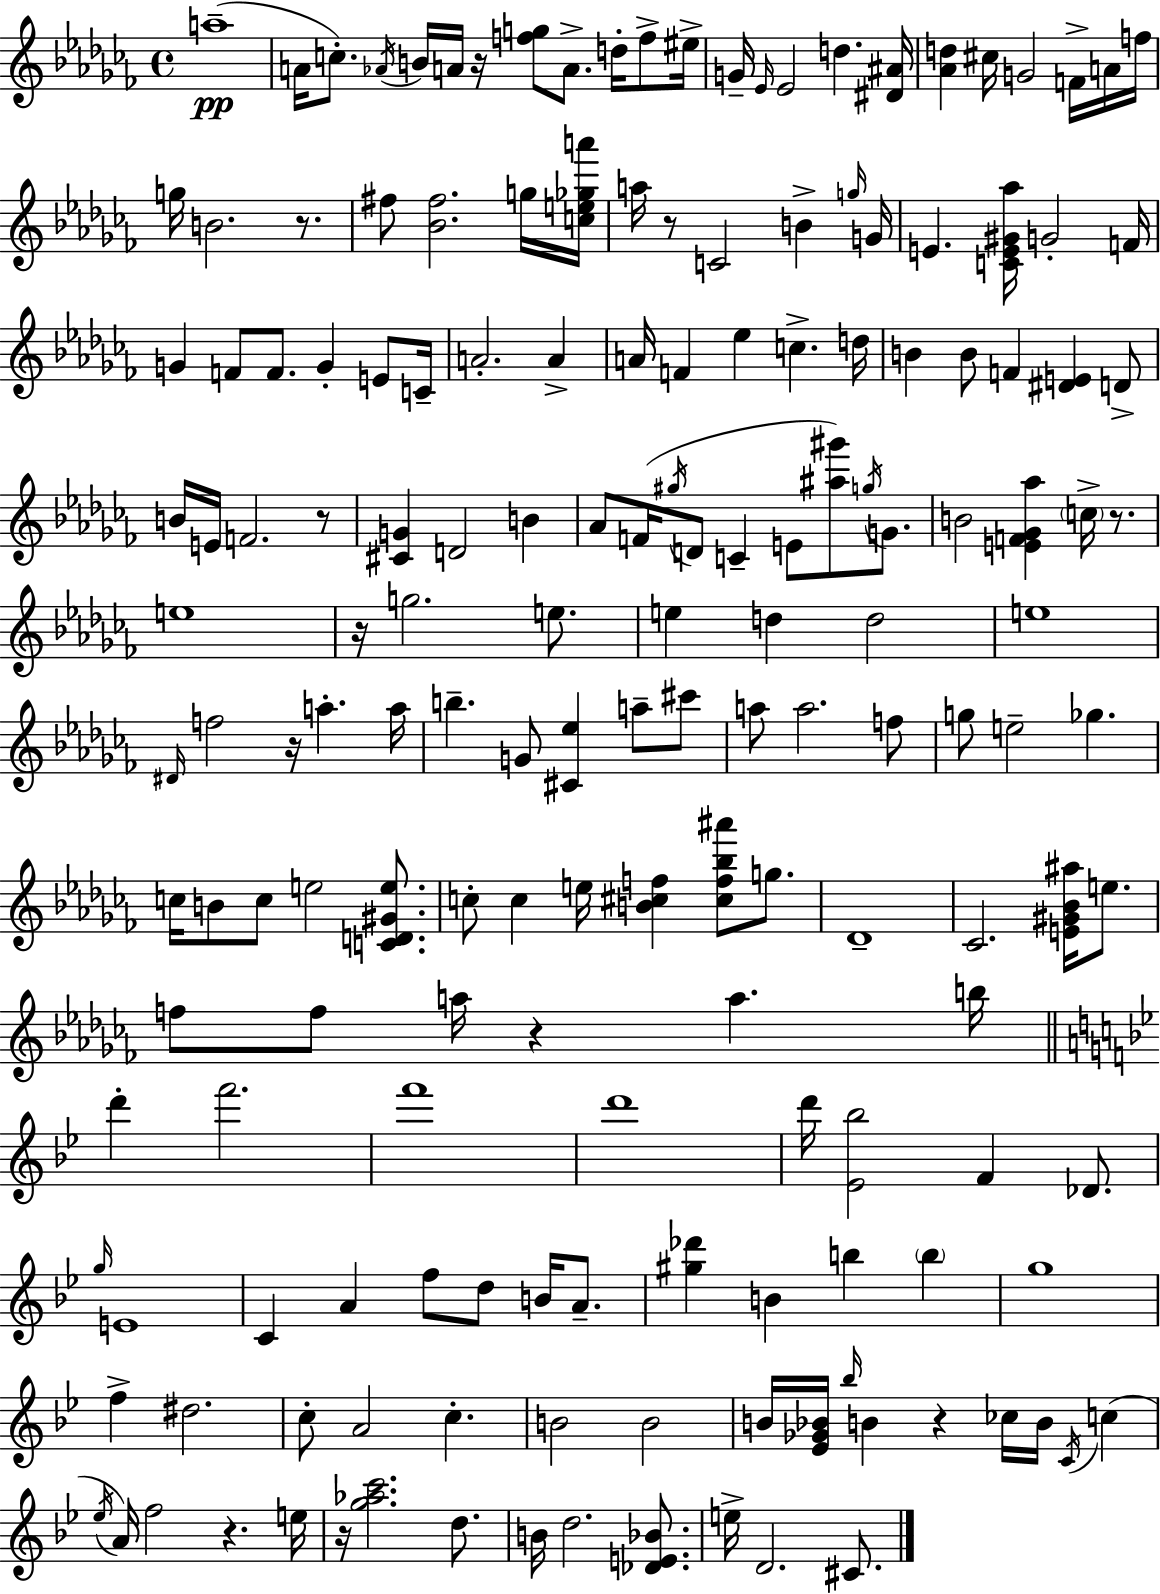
A5/w A4/s C5/e. {Ab4/s} B4/s A4/s R/s [F5,G5]/e A4/e. D5/s F5/e E#5/s G4/s {Eb4/s} Eb4/h D5/q. [D#4,A#4]/s [Ab4,D5]/q C#5/s G4/h F4/s A4/s F5/s G5/s B4/h. R/e. F#5/e [Bb4,F#5]/h. G5/s [C5,E5,Gb5,A6]/s A5/s R/e C4/h B4/q {G5/s} G4/s E4/q. [C4,E4,G#4,Ab5]/s G4/h F4/s G4/q F4/e F4/e. G4/q E4/e C4/s A4/h. A4/q A4/s F4/q Eb5/q C5/q. D5/s B4/q B4/e F4/q [D#4,E4]/q D4/e B4/s E4/s F4/h. R/e [C#4,G4]/q D4/h B4/q Ab4/e F4/s {G#5/s} D4/e C4/q E4/e [A#5,G#6]/e {G5/s} G4/e. B4/h [E4,F4,Gb4,Ab5]/q C5/s R/e. E5/w R/s G5/h. E5/e. E5/q D5/q D5/h E5/w {D#4/s} F5/h R/s A5/q. A5/s B5/q. G4/e [C#4,Eb5]/q A5/e C#6/e A5/e A5/h. F5/e G5/e E5/h Gb5/q. C5/s B4/e C5/e E5/h [C4,D4,G#4,E5]/e. C5/e C5/q E5/s [B4,C#5,F5]/q [C#5,F5,Bb5,A#6]/e G5/e. Db4/w Cb4/h. [E4,G#4,Bb4,A#5]/s E5/e. F5/e F5/e A5/s R/q A5/q. B5/s D6/q F6/h. F6/w D6/w D6/s [Eb4,Bb5]/h F4/q Db4/e. {G5/s} E4/w C4/q A4/q F5/e D5/e B4/s A4/e. [G#5,Db6]/q B4/q B5/q B5/q G5/w F5/q D#5/h. C5/e A4/h C5/q. B4/h B4/h B4/s [Eb4,Gb4,Bb4]/s {Bb5/s} B4/q R/q Cb5/s B4/s {C4/s} C5/q {Eb5/s} A4/s F5/h R/q. E5/s R/s [G5,Ab5,C6]/h. D5/e. B4/s D5/h. [Db4,E4,Bb4]/e. E5/s D4/h. C#4/e.